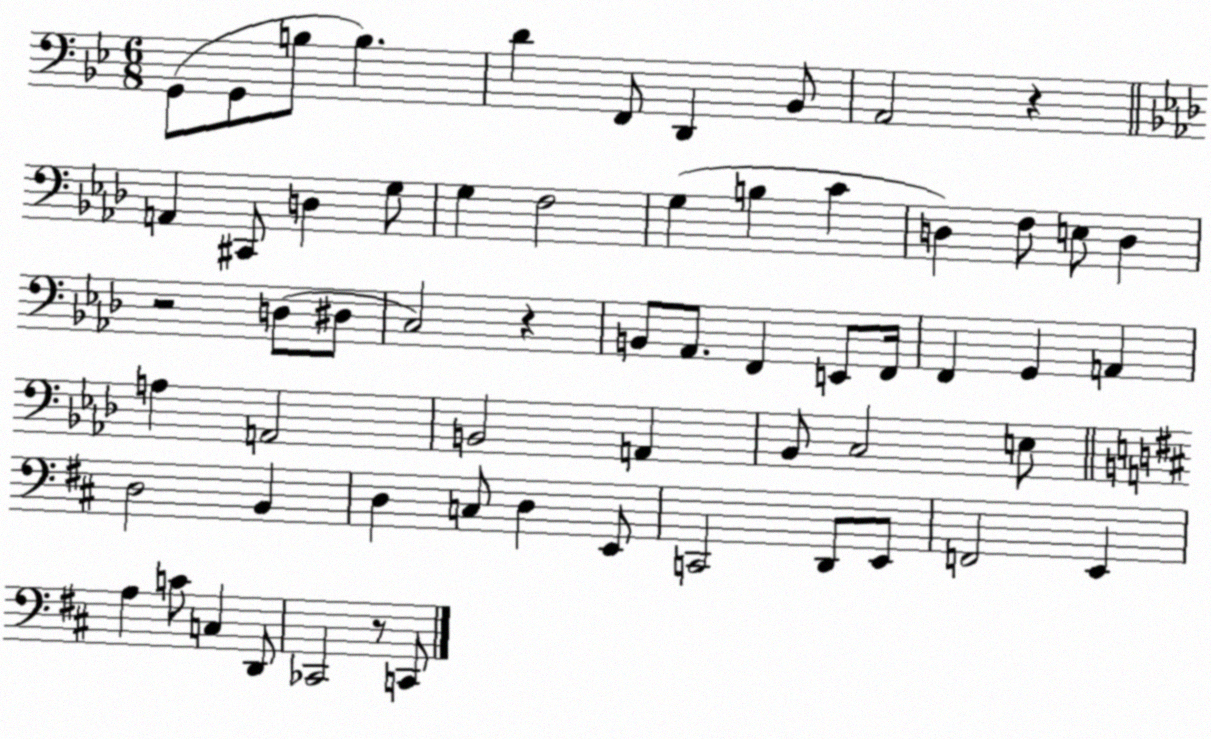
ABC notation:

X:1
T:
M:6/8
L:1/8
K:Bb clef=bass
(G,, G,, =B, =B,3) | D2 F,, D,,2 B,, | A,,4 z2 ||
K:Ab clef=bass
=A,,2 ^C,, =D,2 G, | G,2 F,4 | (G,2 =B,2 C2 | =D,2) F, =E, =D,2 |
z4 (=D, ^D, | C,4) z2 | =B,, A,,3/2 F,,2 =E,, F,,/2 | F,,2 G,,2 =A,,2 |
=A,2 =A,,4 | =B,,4 =A,,2 | B,, C,4 =E, ||
K:D clef=bass
D,4 B,,2 | D,2 =C, D,2 E,, | =C,,4 D,, E,, | =F,,4 E,,2 |
A,2 =C =C,2 D,, | _C,,4 z =C,, |]